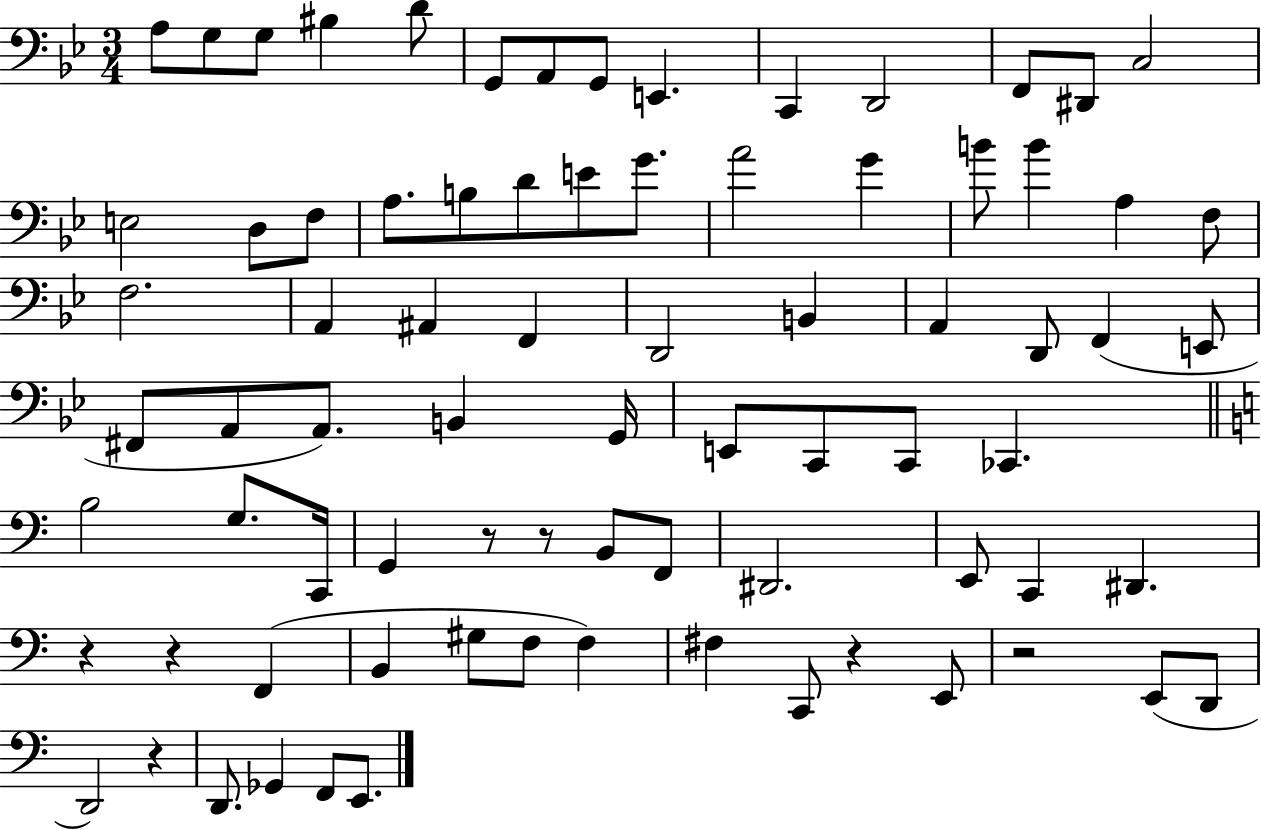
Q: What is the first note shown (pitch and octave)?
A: A3